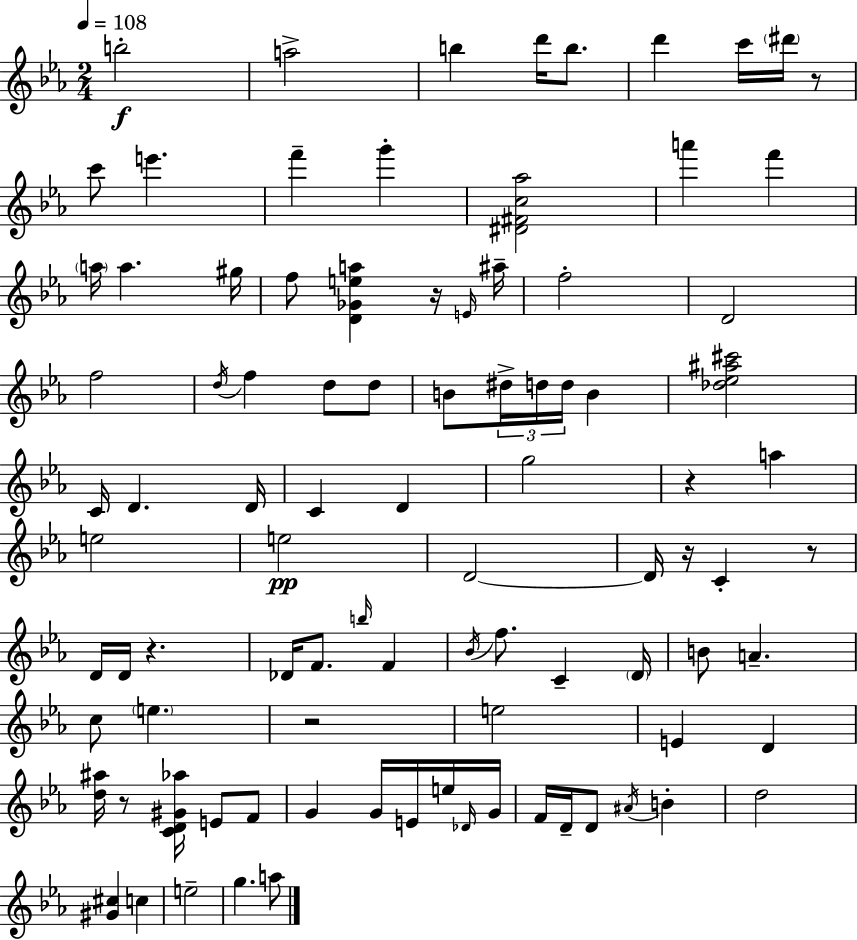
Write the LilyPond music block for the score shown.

{
  \clef treble
  \numericTimeSignature
  \time 2/4
  \key ees \major
  \tempo 4 = 108
  b''2-.\f | a''2-> | b''4 d'''16 b''8. | d'''4 c'''16 \parenthesize dis'''16 r8 | \break c'''8 e'''4. | f'''4-- g'''4-. | <dis' fis' c'' aes''>2 | a'''4 f'''4 | \break \parenthesize a''16 a''4. gis''16 | f''8 <d' ges' e'' a''>4 r16 \grace { e'16 } ais''16-- | f''2-. | d'2 | \break f''2 | \acciaccatura { d''16 } f''4 d''8 d''8 | b'8 \tuplet 3/2 { dis''16-> d''16 d''16 } b'4 | <des'' ees'' ais'' cis'''>2 | \break c'16 d'4. d'16 | c'4 d'4 | g''2 | r4 a''4 | \break e''2 | e''2\pp | d'2~ | d'16 r16 c'4-. r8 | \break d'16 d'16 r4. | des'16 f'8. \grace { b''16 } f'4 | \acciaccatura { bes'16 } f''8. c'4-- \parenthesize d'16 | b'8 a'4.-- | \break c''8 \parenthesize e''4. | r2 | e''2 | e'4 d'4 | \break <d'' ais''>16 r8 <c' d' gis' aes''>16 e'8 f'8 | g'4 g'16 e'16 e''16 \grace { des'16 } g'16 | f'16 d'16-- d'8 \acciaccatura { ais'16 } b'4-. | d''2 | \break <gis' cis''>4 c''4 | e''2-- | g''4. a''8 | \bar "|."
}